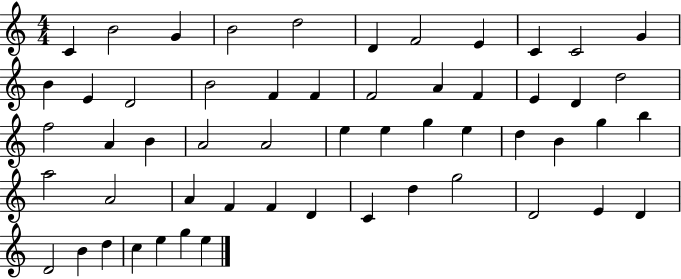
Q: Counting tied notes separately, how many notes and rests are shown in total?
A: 55